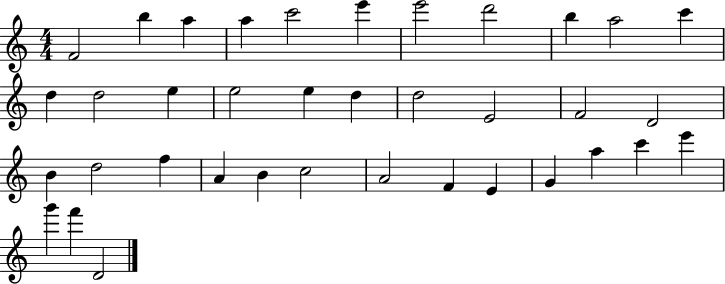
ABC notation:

X:1
T:
M:4/4
L:1/8
K:C
F4 b2 a2 | a2 c'4 e'2 | e'4 d'4 | b2 a4 c'2 |
d2 d4 e2 | e4 e2 d2 | d4 E4 | F4 D4 |
B2 d4 f2 | A2 B2 c4 | A4 F2 E2 | G2 a2 c'2 e'2 |
g'2 f'2 D4 |]